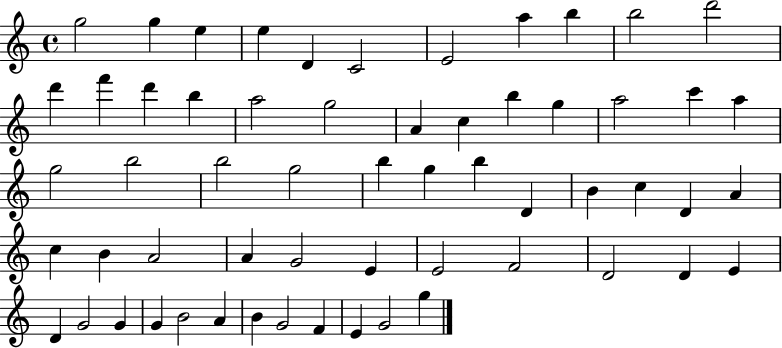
{
  \clef treble
  \time 4/4
  \defaultTimeSignature
  \key c \major
  g''2 g''4 e''4 | e''4 d'4 c'2 | e'2 a''4 b''4 | b''2 d'''2 | \break d'''4 f'''4 d'''4 b''4 | a''2 g''2 | a'4 c''4 b''4 g''4 | a''2 c'''4 a''4 | \break g''2 b''2 | b''2 g''2 | b''4 g''4 b''4 d'4 | b'4 c''4 d'4 a'4 | \break c''4 b'4 a'2 | a'4 g'2 e'4 | e'2 f'2 | d'2 d'4 e'4 | \break d'4 g'2 g'4 | g'4 b'2 a'4 | b'4 g'2 f'4 | e'4 g'2 g''4 | \break \bar "|."
}